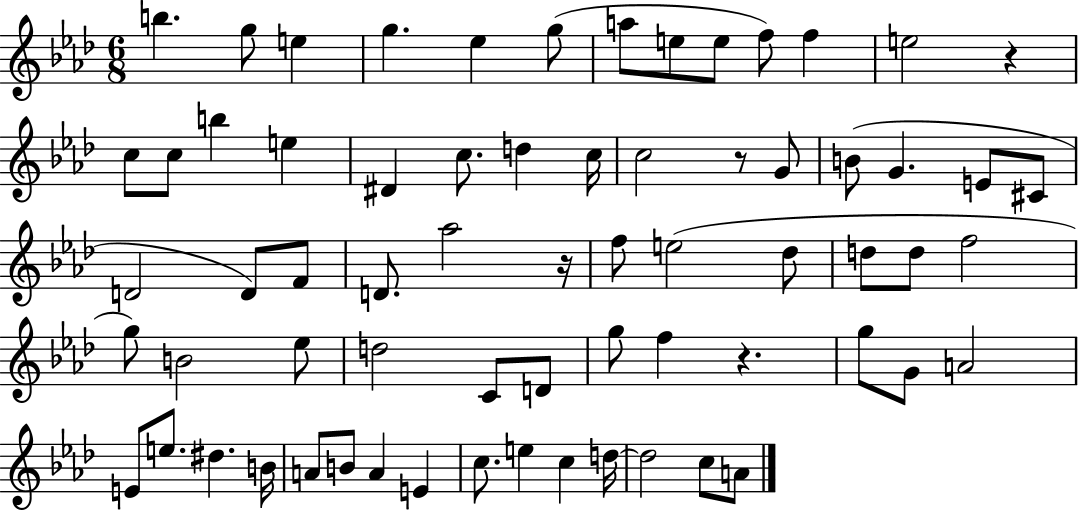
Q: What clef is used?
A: treble